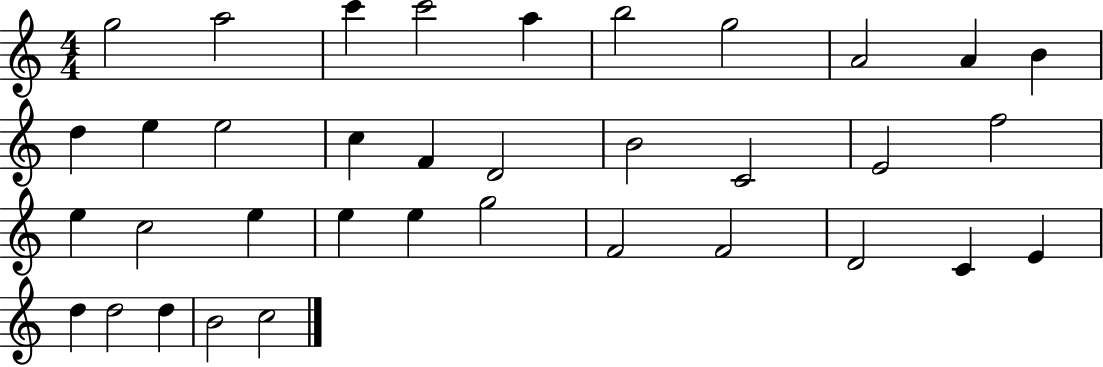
{
  \clef treble
  \numericTimeSignature
  \time 4/4
  \key c \major
  g''2 a''2 | c'''4 c'''2 a''4 | b''2 g''2 | a'2 a'4 b'4 | \break d''4 e''4 e''2 | c''4 f'4 d'2 | b'2 c'2 | e'2 f''2 | \break e''4 c''2 e''4 | e''4 e''4 g''2 | f'2 f'2 | d'2 c'4 e'4 | \break d''4 d''2 d''4 | b'2 c''2 | \bar "|."
}